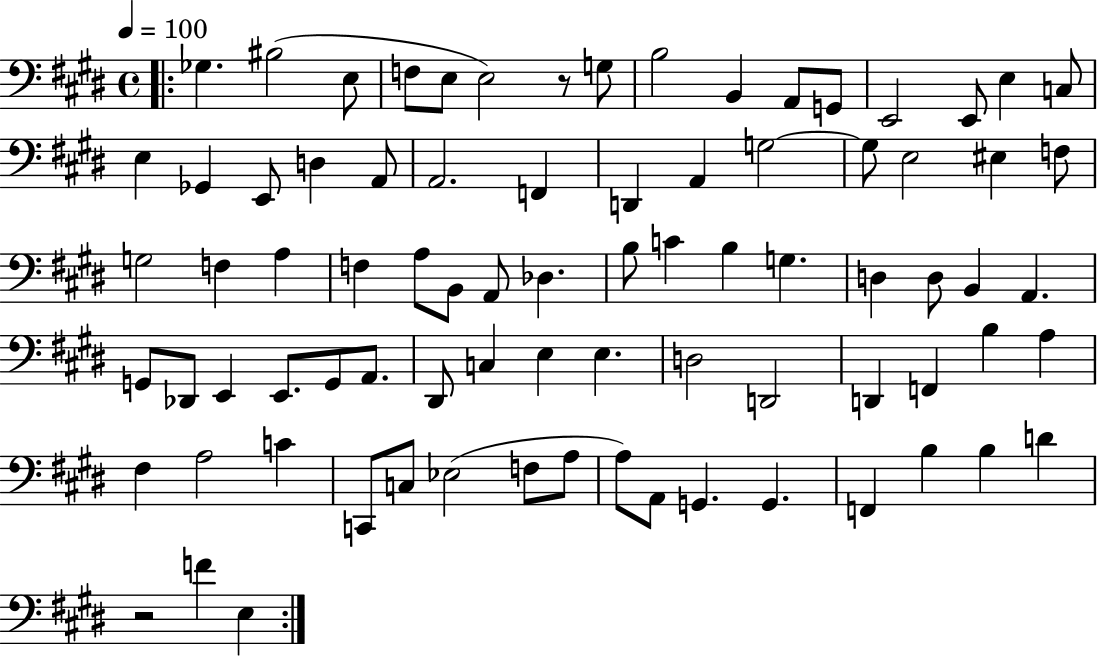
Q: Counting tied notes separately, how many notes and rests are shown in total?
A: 81